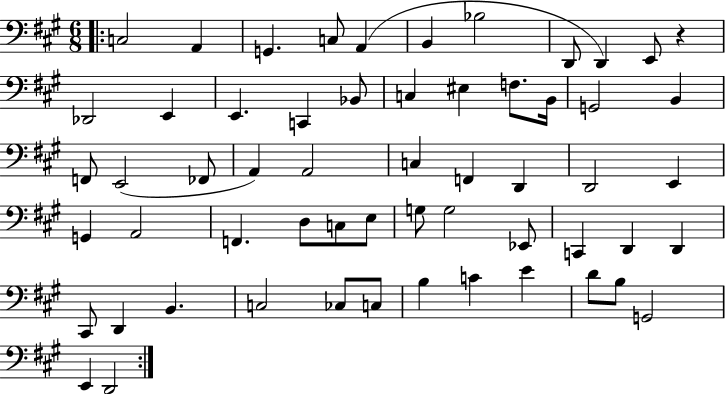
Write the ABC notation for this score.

X:1
T:
M:6/8
L:1/8
K:A clef=bass
|: =C,4 A,,2 | =G,,3 =C, (A,,2 | B,,2 _B,4 | D,, D,,2) E,, z2 |
_D,,4 E,,2 | E,,3 =C,,2 _B,, | =C,2 ^E,2 =F,3/2 B,,/2 | =G,,4 B,,2 |
=F,, (E,,4 _F,, | A,,2) A,,4 | =C,2 =F,,2 D,,2 | D,,4 E,,2 |
=G,,2 A,,4 | =F,,3 D, =C, E, | =G, =G,4 _E,, | =C,,2 D,,2 D,,2 |
C,, D,,2 B,,3 | =C,4 _C, =C, | B,2 =C2 E2 | D B, =G,,4 |
E,,2 D,,4 :|